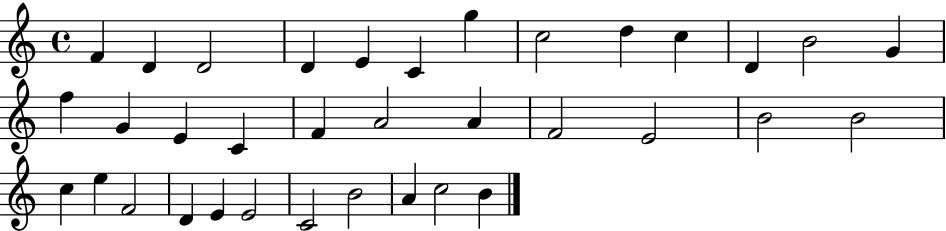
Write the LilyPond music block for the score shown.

{
  \clef treble
  \time 4/4
  \defaultTimeSignature
  \key c \major
  f'4 d'4 d'2 | d'4 e'4 c'4 g''4 | c''2 d''4 c''4 | d'4 b'2 g'4 | \break f''4 g'4 e'4 c'4 | f'4 a'2 a'4 | f'2 e'2 | b'2 b'2 | \break c''4 e''4 f'2 | d'4 e'4 e'2 | c'2 b'2 | a'4 c''2 b'4 | \break \bar "|."
}